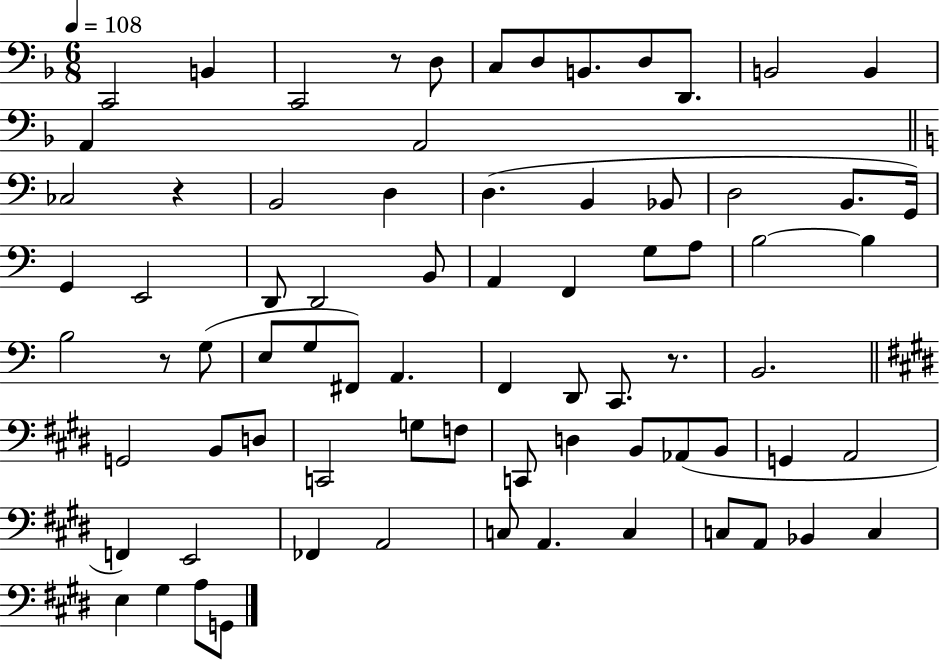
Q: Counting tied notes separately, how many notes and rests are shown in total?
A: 75